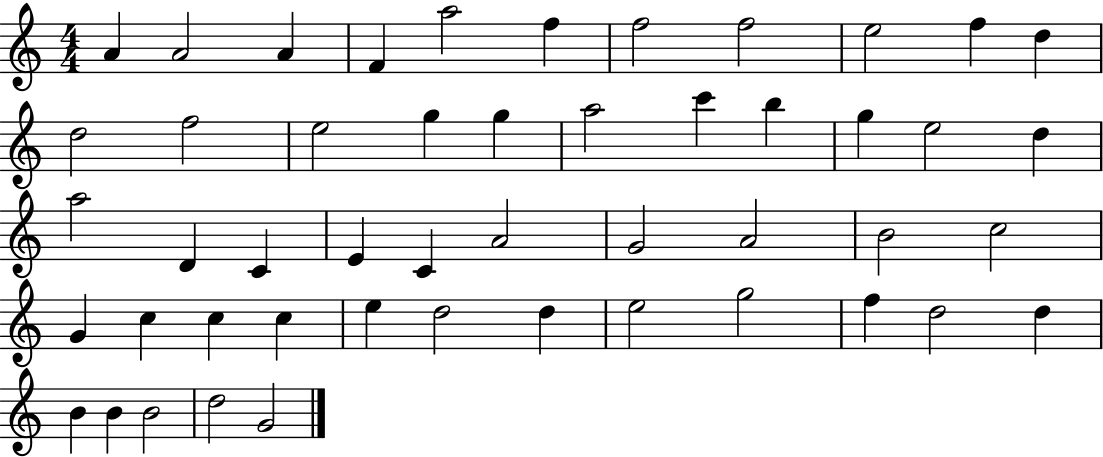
X:1
T:
M:4/4
L:1/8
K:C
A2 A4 A2 | F2 a4 f2 | f4 f4 | e4 f2 d2 |
d4 f4 | e4 g2 g2 | a4 c'2 b2 | g2 e4 d2 |
a4 D2 C2 | E2 C2 A4 | G4 A4 | B4 c4 |
G2 c2 c2 c2 | e2 d4 d2 | e4 g4 | f2 d4 d2 |
B2 B2 B4 | d4 G4 |]